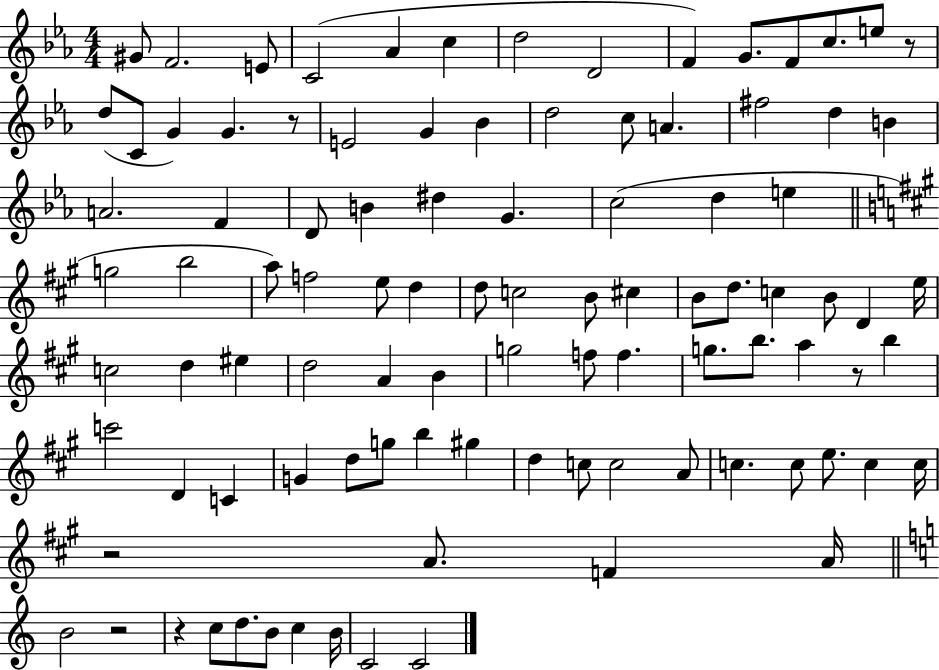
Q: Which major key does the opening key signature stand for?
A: Eb major